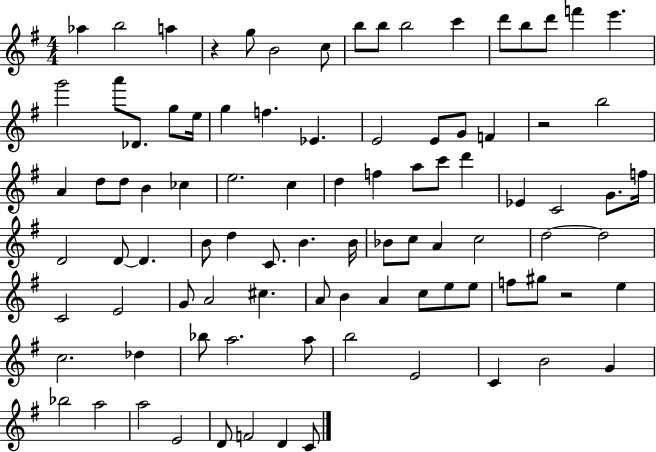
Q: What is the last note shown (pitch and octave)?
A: C4